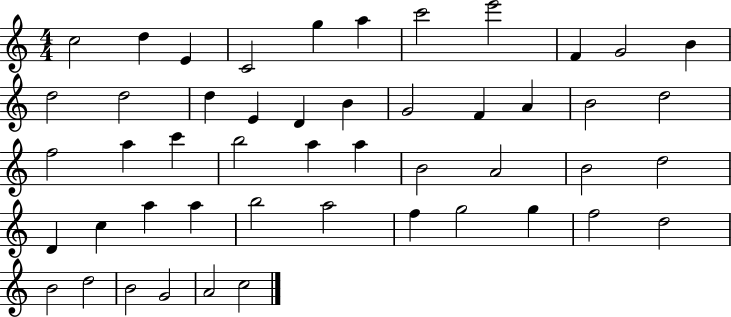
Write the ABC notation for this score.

X:1
T:
M:4/4
L:1/8
K:C
c4 d2 E2 | C4 g2 a2 | c'4 e'4 | F2 G4 B2 |
d4 d4 | d2 E2 D2 B2 | G4 F2 A2 | B4 d4 |
f4 a2 c'2 | b4 a2 a2 | B4 A4 | B4 d4 |
D2 c2 a2 a2 | b4 a4 | f2 g4 g2 | f4 d4 |
B4 d4 | B4 G4 | A4 c4 |]